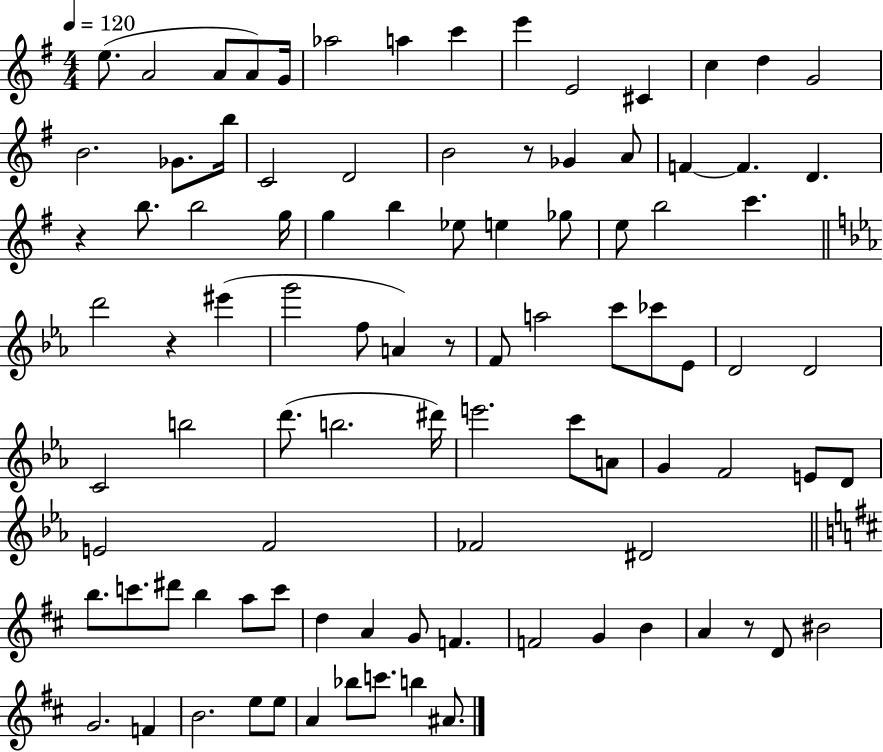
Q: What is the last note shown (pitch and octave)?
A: A#4